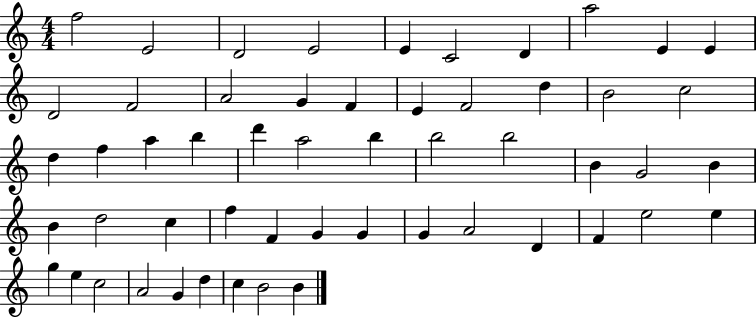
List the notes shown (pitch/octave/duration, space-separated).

F5/h E4/h D4/h E4/h E4/q C4/h D4/q A5/h E4/q E4/q D4/h F4/h A4/h G4/q F4/q E4/q F4/h D5/q B4/h C5/h D5/q F5/q A5/q B5/q D6/q A5/h B5/q B5/h B5/h B4/q G4/h B4/q B4/q D5/h C5/q F5/q F4/q G4/q G4/q G4/q A4/h D4/q F4/q E5/h E5/q G5/q E5/q C5/h A4/h G4/q D5/q C5/q B4/h B4/q